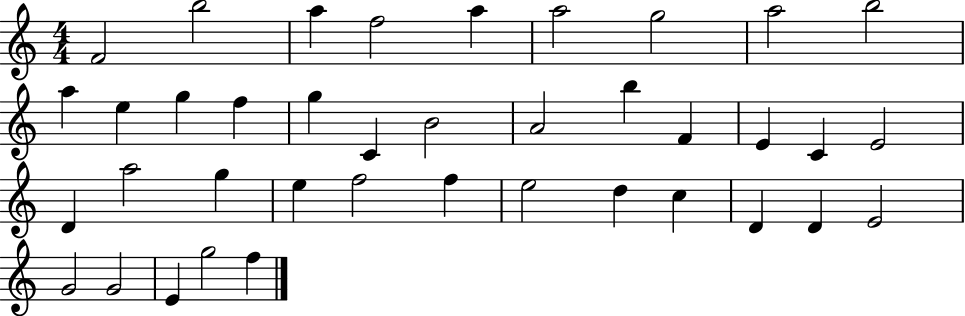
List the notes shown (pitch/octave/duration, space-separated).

F4/h B5/h A5/q F5/h A5/q A5/h G5/h A5/h B5/h A5/q E5/q G5/q F5/q G5/q C4/q B4/h A4/h B5/q F4/q E4/q C4/q E4/h D4/q A5/h G5/q E5/q F5/h F5/q E5/h D5/q C5/q D4/q D4/q E4/h G4/h G4/h E4/q G5/h F5/q